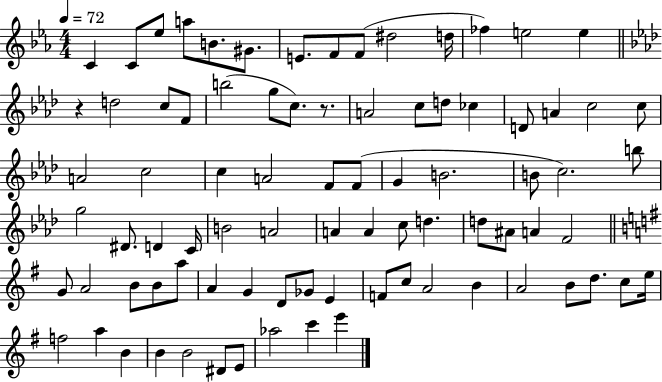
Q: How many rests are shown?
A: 2